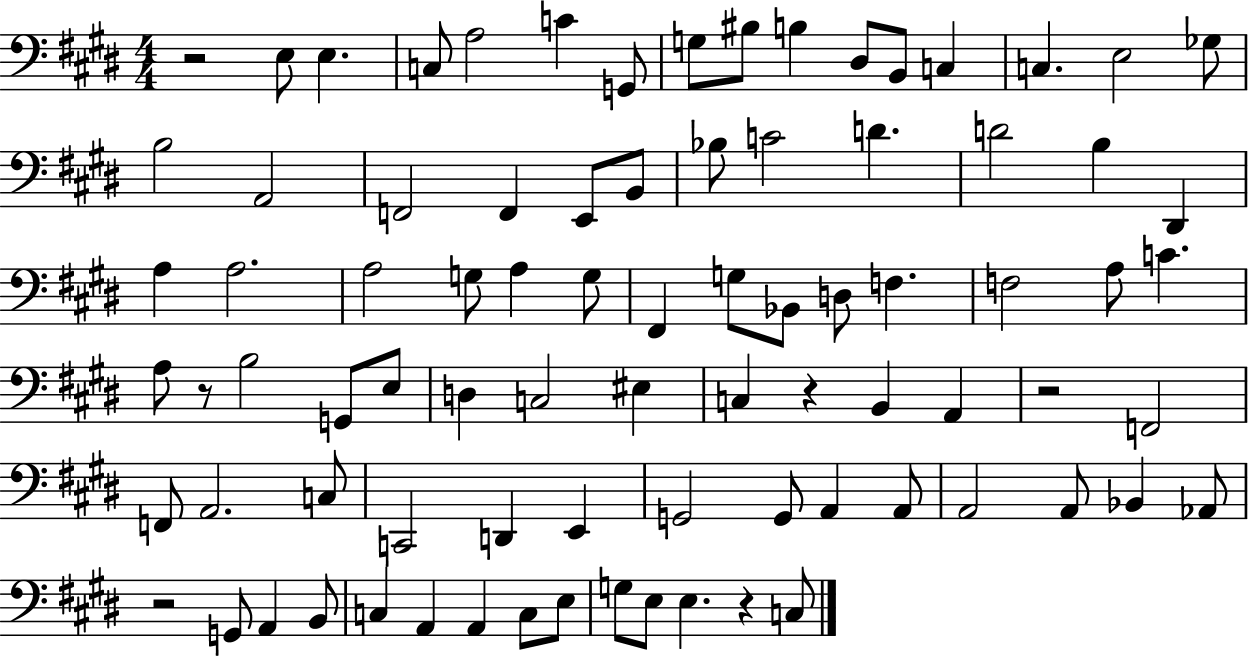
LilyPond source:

{
  \clef bass
  \numericTimeSignature
  \time 4/4
  \key e \major
  r2 e8 e4. | c8 a2 c'4 g,8 | g8 bis8 b4 dis8 b,8 c4 | c4. e2 ges8 | \break b2 a,2 | f,2 f,4 e,8 b,8 | bes8 c'2 d'4. | d'2 b4 dis,4 | \break a4 a2. | a2 g8 a4 g8 | fis,4 g8 bes,8 d8 f4. | f2 a8 c'4. | \break a8 r8 b2 g,8 e8 | d4 c2 eis4 | c4 r4 b,4 a,4 | r2 f,2 | \break f,8 a,2. c8 | c,2 d,4 e,4 | g,2 g,8 a,4 a,8 | a,2 a,8 bes,4 aes,8 | \break r2 g,8 a,4 b,8 | c4 a,4 a,4 c8 e8 | g8 e8 e4. r4 c8 | \bar "|."
}